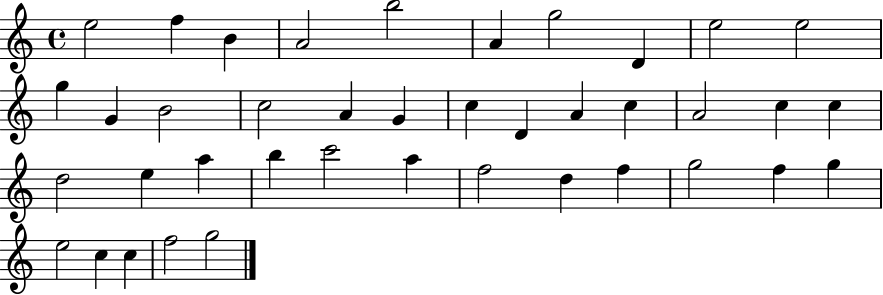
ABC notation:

X:1
T:
M:C
L:1/8
K:C
e4 f2 B2 | A4 b4 | A2 g4 D2 | e4 e4 |
g2 G2 B4 | c4 A2 G2 | c2 D2 A2 c2 | A4 c2 c2 |
d4 e2 a2 | b2 c'4 a2 | f4 d2 f2 | g4 f2 g2 |
e4 c2 c2 | f4 g4 |]